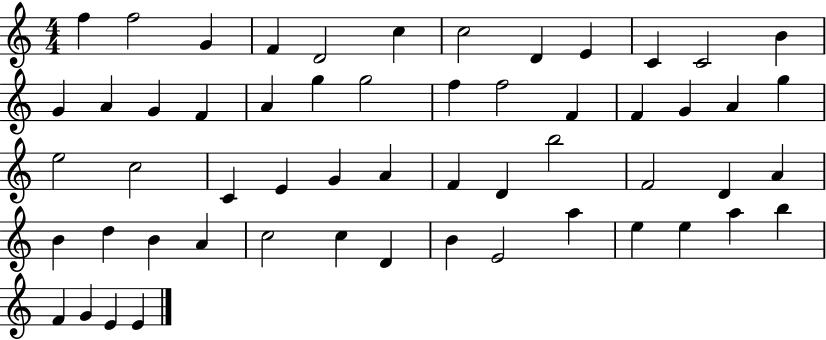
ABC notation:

X:1
T:
M:4/4
L:1/8
K:C
f2 f4 G2 | F2 D4 c2 | c4 D2 E2 | C2 C4 B2 |
G2 A2 G2 F2 | A2 g2 g4 | f2 f4 F2 | F2 G2 A2 g2 |
e4 c4 | C2 E2 G2 A2 | F2 D2 b4 | F4 D2 A2 |
B2 d2 B2 A2 | c4 c2 D2 | B2 E4 a2 | e2 e2 a2 b2 |
F2 G2 E2 E2 |]